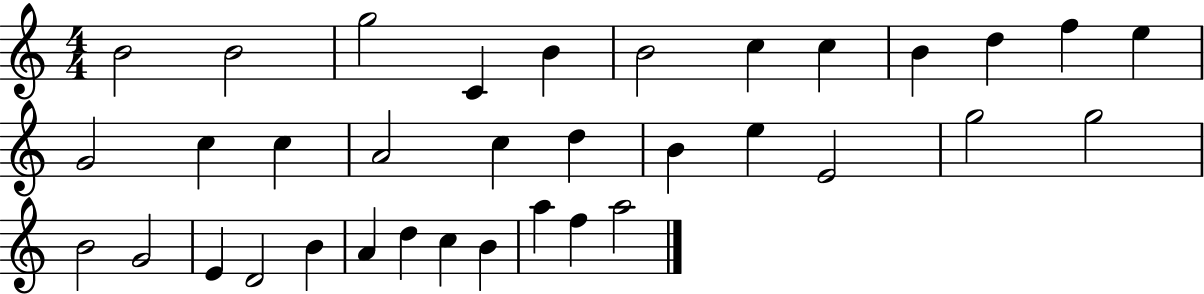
{
  \clef treble
  \numericTimeSignature
  \time 4/4
  \key c \major
  b'2 b'2 | g''2 c'4 b'4 | b'2 c''4 c''4 | b'4 d''4 f''4 e''4 | \break g'2 c''4 c''4 | a'2 c''4 d''4 | b'4 e''4 e'2 | g''2 g''2 | \break b'2 g'2 | e'4 d'2 b'4 | a'4 d''4 c''4 b'4 | a''4 f''4 a''2 | \break \bar "|."
}